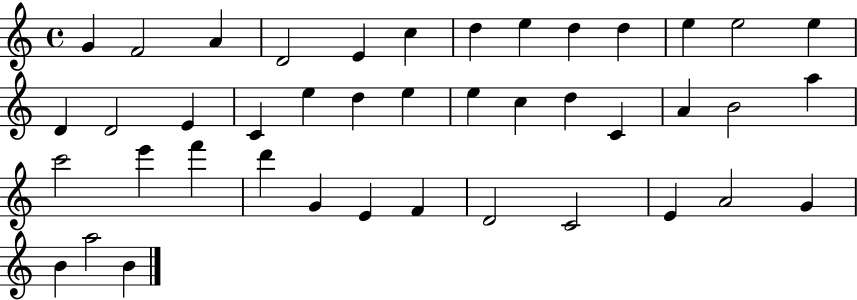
{
  \clef treble
  \time 4/4
  \defaultTimeSignature
  \key c \major
  g'4 f'2 a'4 | d'2 e'4 c''4 | d''4 e''4 d''4 d''4 | e''4 e''2 e''4 | \break d'4 d'2 e'4 | c'4 e''4 d''4 e''4 | e''4 c''4 d''4 c'4 | a'4 b'2 a''4 | \break c'''2 e'''4 f'''4 | d'''4 g'4 e'4 f'4 | d'2 c'2 | e'4 a'2 g'4 | \break b'4 a''2 b'4 | \bar "|."
}